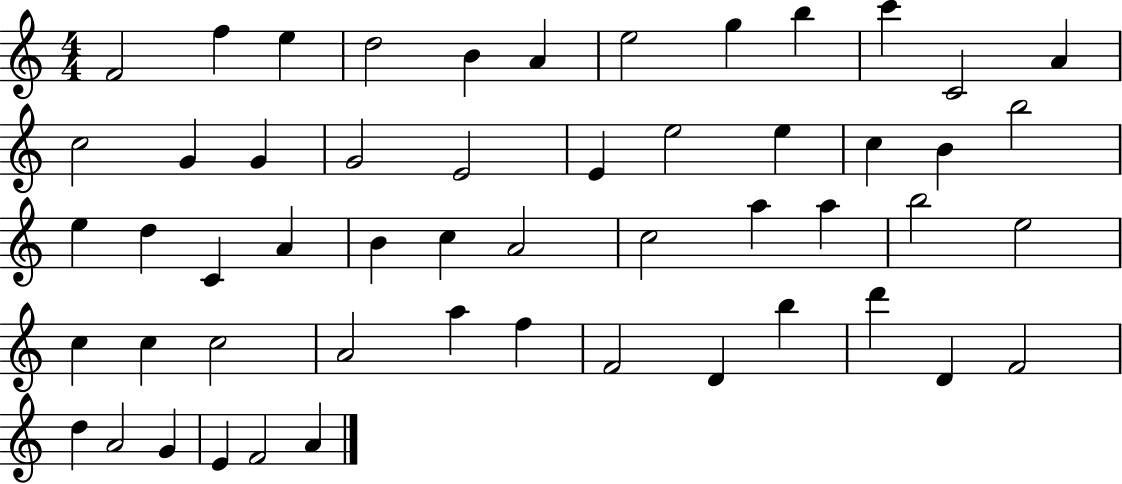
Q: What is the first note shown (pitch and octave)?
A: F4